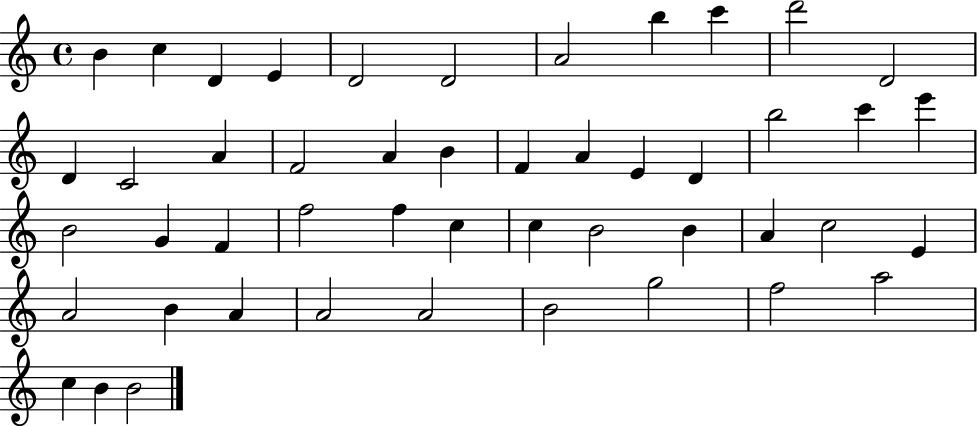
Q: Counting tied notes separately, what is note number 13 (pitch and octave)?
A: C4